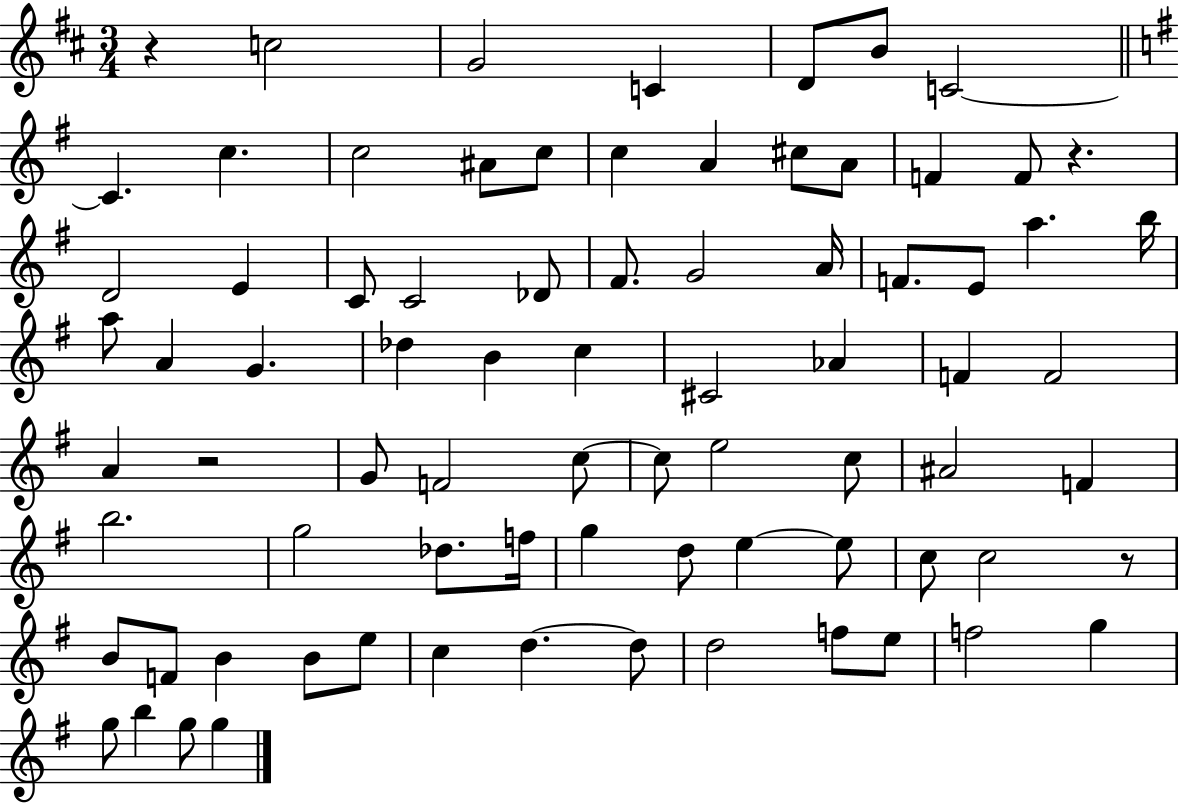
{
  \clef treble
  \numericTimeSignature
  \time 3/4
  \key d \major
  r4 c''2 | g'2 c'4 | d'8 b'8 c'2~ | \bar "||" \break \key e \minor c'4. c''4. | c''2 ais'8 c''8 | c''4 a'4 cis''8 a'8 | f'4 f'8 r4. | \break d'2 e'4 | c'8 c'2 des'8 | fis'8. g'2 a'16 | f'8. e'8 a''4. b''16 | \break a''8 a'4 g'4. | des''4 b'4 c''4 | cis'2 aes'4 | f'4 f'2 | \break a'4 r2 | g'8 f'2 c''8~ | c''8 e''2 c''8 | ais'2 f'4 | \break b''2. | g''2 des''8. f''16 | g''4 d''8 e''4~ e''8 | c''8 c''2 r8 | \break b'8 f'8 b'4 b'8 e''8 | c''4 d''4.~ d''8 | d''2 f''8 e''8 | f''2 g''4 | \break g''8 b''4 g''8 g''4 | \bar "|."
}